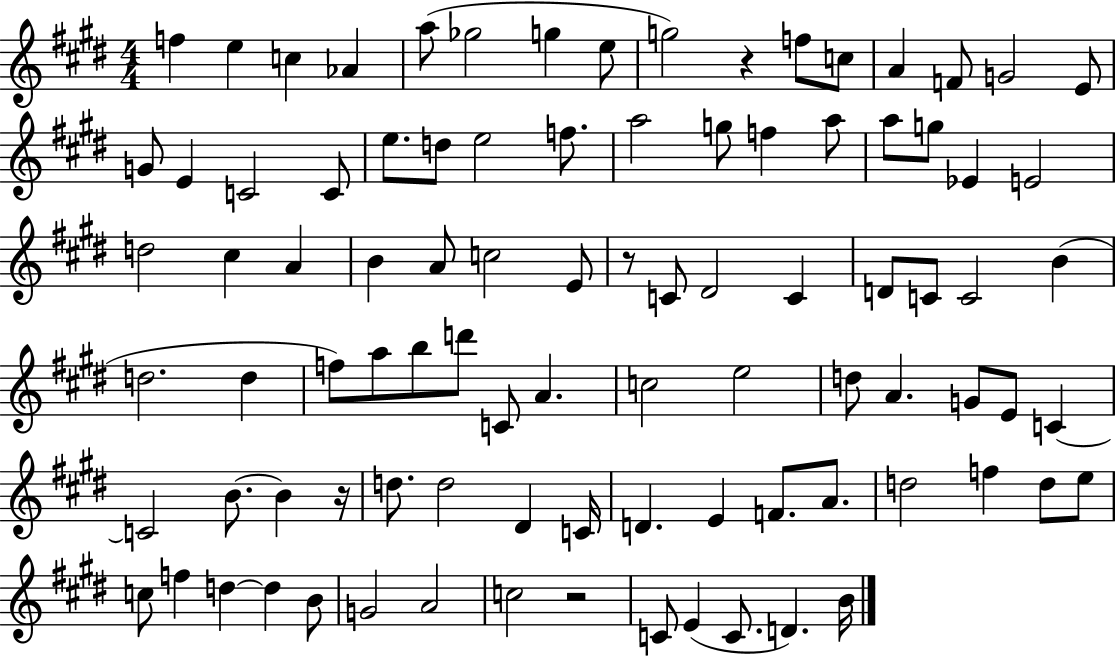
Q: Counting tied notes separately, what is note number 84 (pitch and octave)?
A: C4